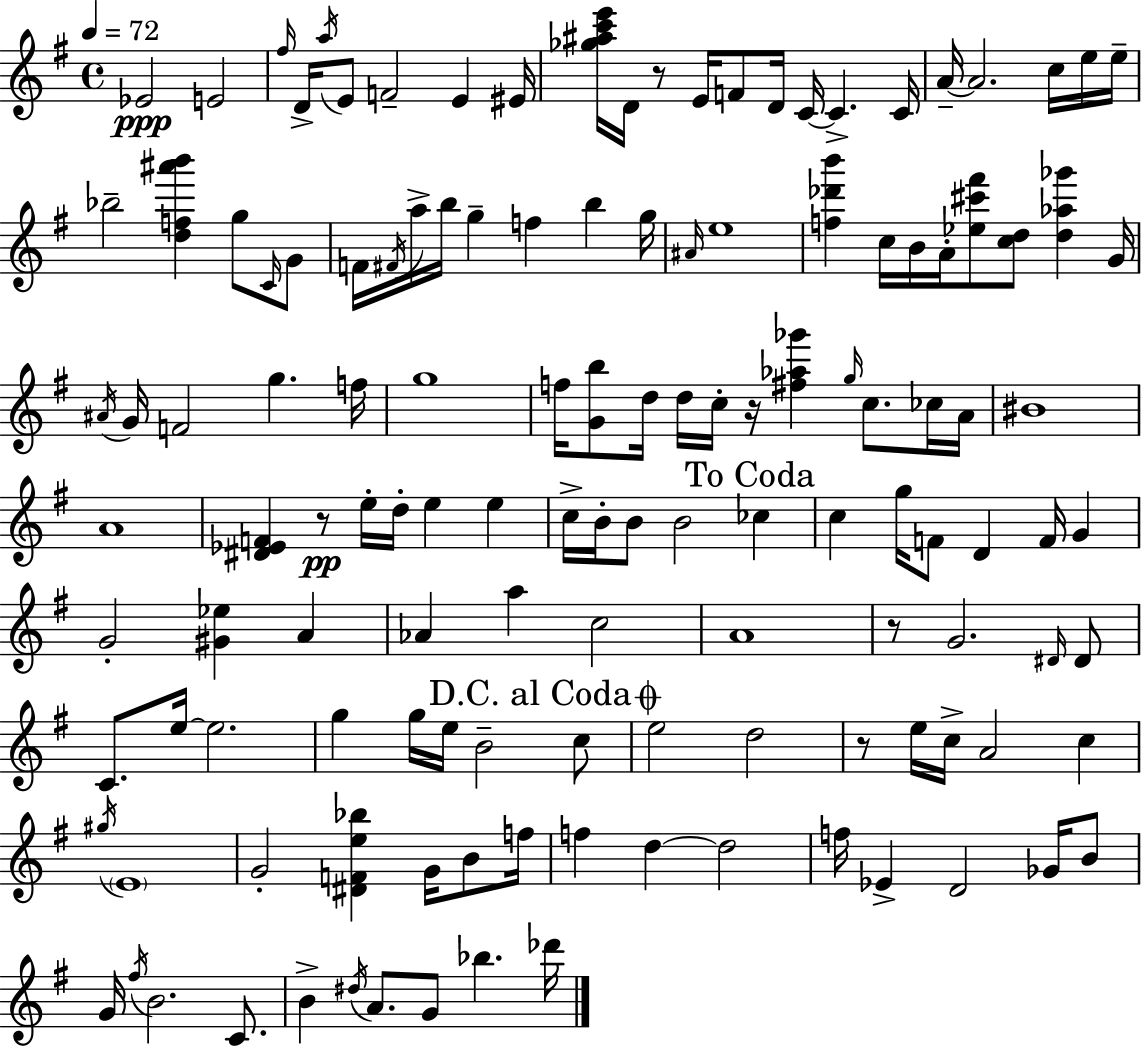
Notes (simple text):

Eb4/h E4/h {F#5/s} D4/s {A5/s} E4/e F4/h E4/q E#4/s [Gb5,A#5,C6,E6]/s D4/s R/e E4/s F4/e D4/s C4/s C4/q. C4/s A4/s A4/h. C5/s E5/s E5/s Bb5/h [D5,F5,A#6,B6]/q G5/e {C4/s} G4/e F4/s {F#4/s} A5/s B5/s G5/q F5/q B5/q G5/s {A#4/s} E5/w [F5,Db6,B6]/q C5/s B4/s A4/s [Eb5,C#6,F#6]/e [C5,D5]/e [D5,Ab5,Gb6]/q G4/s {A#4/s} G4/s F4/h G5/q. F5/s G5/w F5/s [G4,B5]/e D5/s D5/s C5/s R/s [F#5,Ab5,Gb6]/q {G5/s} C5/e. Cb5/s A4/s B#4/w A4/w [D#4,Eb4,F4]/q R/e E5/s D5/s E5/q E5/q C5/s B4/s B4/e B4/h Cb5/q C5/q G5/s F4/e D4/q F4/s G4/q G4/h [G#4,Eb5]/q A4/q Ab4/q A5/q C5/h A4/w R/e G4/h. {D#4/s} D#4/e C4/e. E5/s E5/h. G5/q G5/s E5/s B4/h C5/e E5/h D5/h R/e E5/s C5/s A4/h C5/q {G#5/s} E4/w G4/h [D#4,F4,E5,Bb5]/q G4/s B4/e F5/s F5/q D5/q D5/h F5/s Eb4/q D4/h Gb4/s B4/e G4/s {F#5/s} B4/h. C4/e. B4/q {D#5/s} A4/e. G4/e Bb5/q. Db6/s